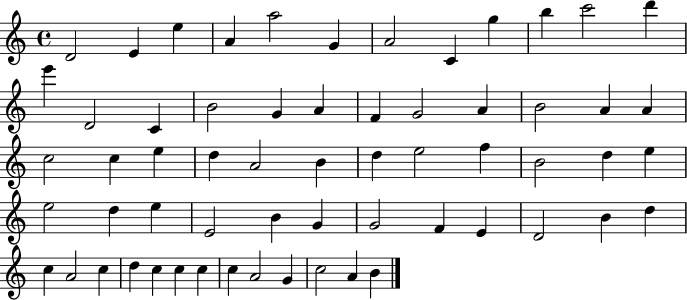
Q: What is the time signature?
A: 4/4